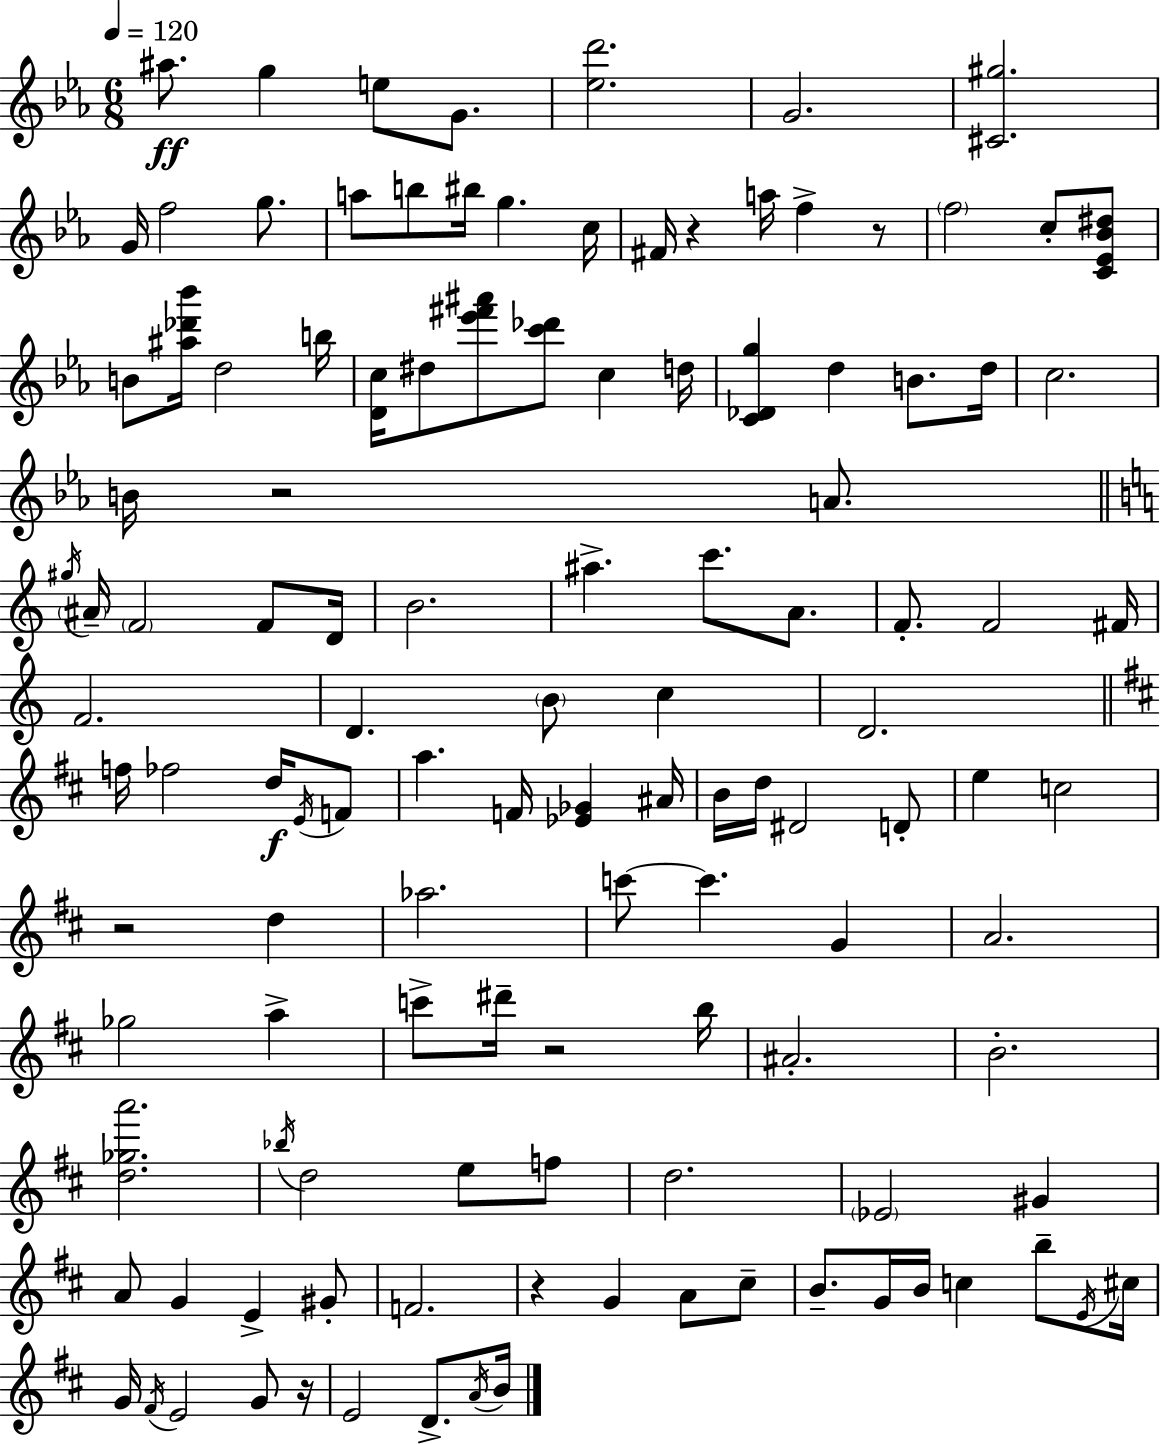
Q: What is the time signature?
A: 6/8